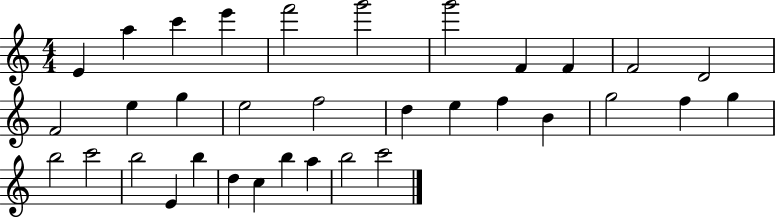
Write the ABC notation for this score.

X:1
T:
M:4/4
L:1/8
K:C
E2 a2 c'2 e'2 | f'4 g'4 | g'4 F2 F2 | F4 D4 |
F4 e2 g2 | e4 f4 | d2 e2 f2 B2 | g4 f2 g2 |
b4 c'4 | b4 E2 b2 | d2 c2 b2 a2 | b4 c'4 |]